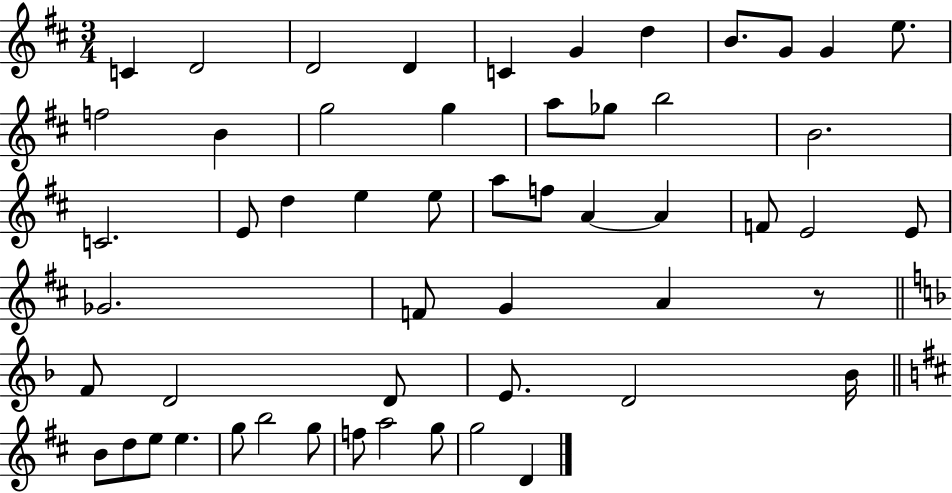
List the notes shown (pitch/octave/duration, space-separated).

C4/q D4/h D4/h D4/q C4/q G4/q D5/q B4/e. G4/e G4/q E5/e. F5/h B4/q G5/h G5/q A5/e Gb5/e B5/h B4/h. C4/h. E4/e D5/q E5/q E5/e A5/e F5/e A4/q A4/q F4/e E4/h E4/e Gb4/h. F4/e G4/q A4/q R/e F4/e D4/h D4/e E4/e. D4/h Bb4/s B4/e D5/e E5/e E5/q. G5/e B5/h G5/e F5/e A5/h G5/e G5/h D4/q